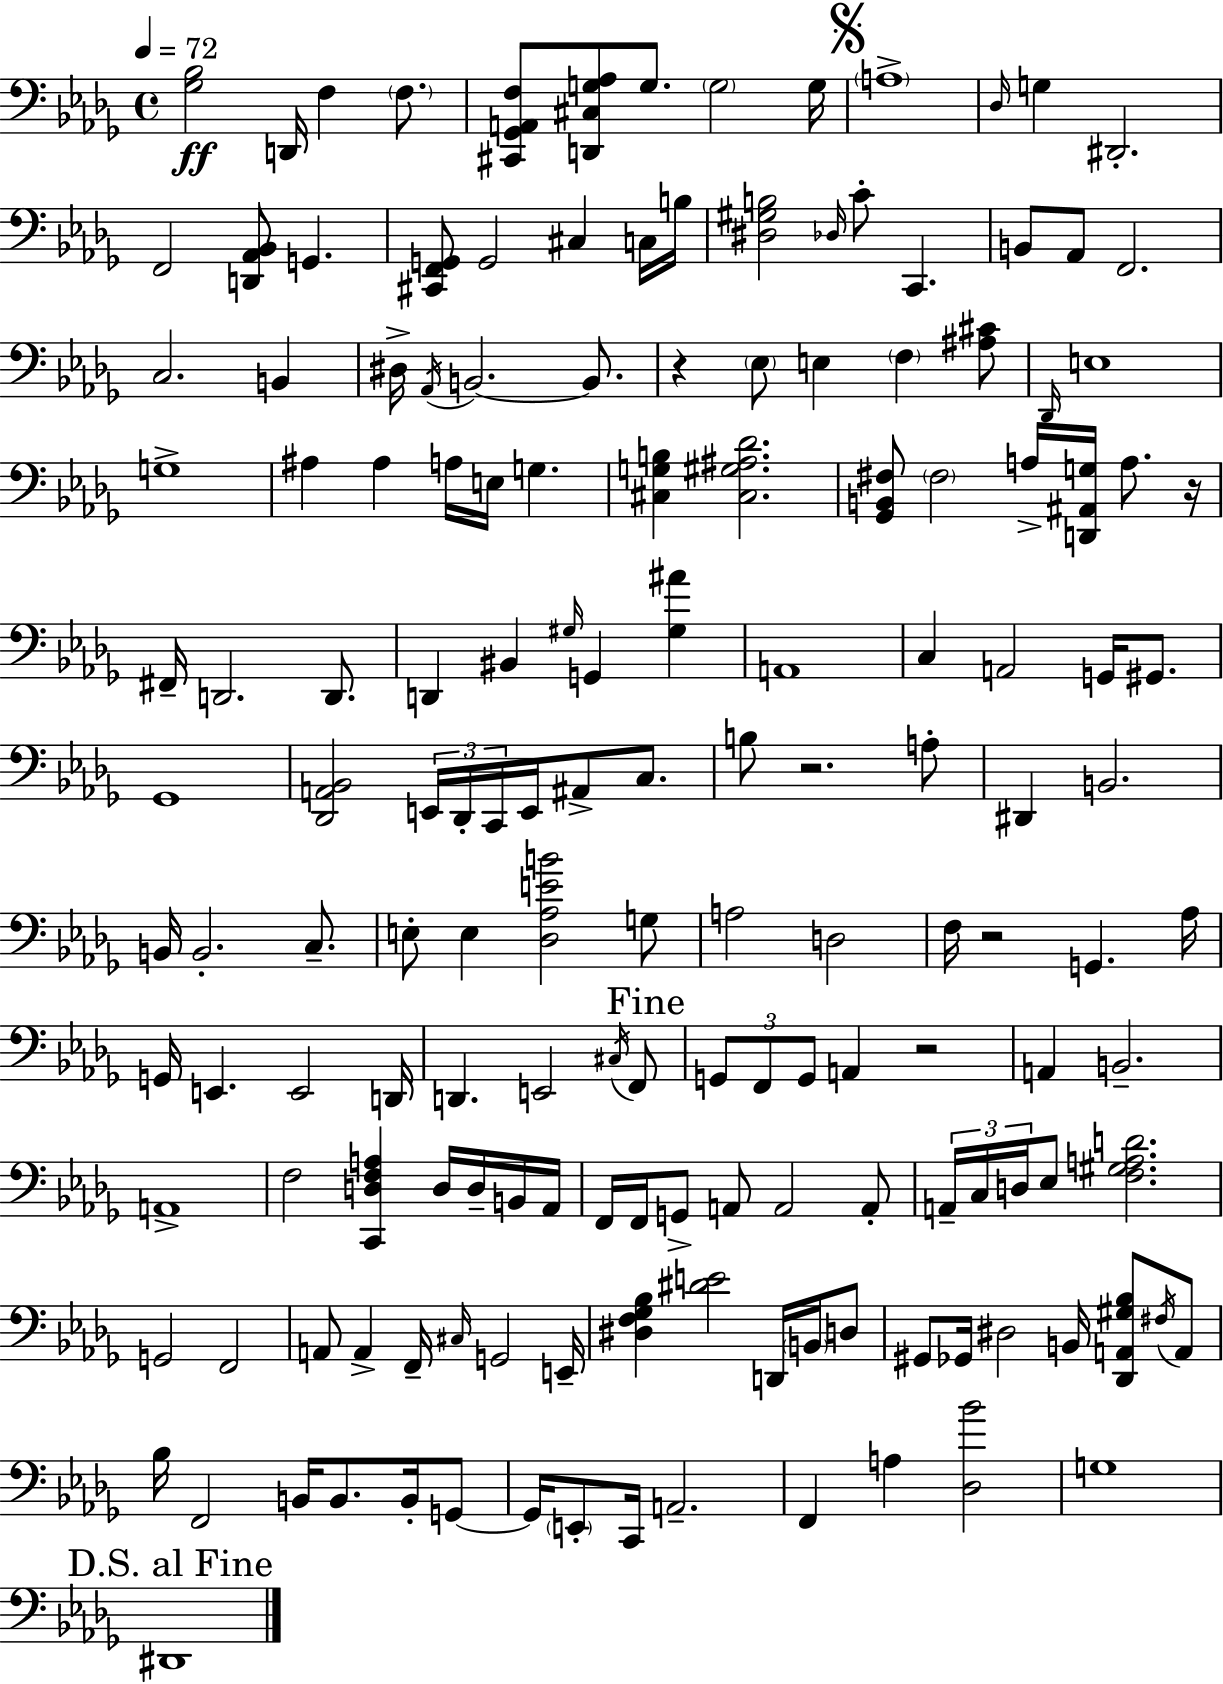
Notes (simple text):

[Gb3,Bb3]/h D2/s F3/q F3/e. [C#2,Gb2,A2,F3]/e [D2,C#3,G3,Ab3]/e G3/e. G3/h G3/s A3/w {Db3/s} G3/q D#2/h. F2/h [D2,Ab2,Bb2]/e G2/q. [C#2,F2,G2]/e G2/h C#3/q C3/s B3/s [D#3,G#3,B3]/h {Db3/s} C4/e C2/q. B2/e Ab2/e F2/h. C3/h. B2/q D#3/s {Ab2/s} B2/h. B2/e. R/q Eb3/e E3/q F3/q [A#3,C#4]/e {Db2/s} E3/w G3/w A#3/q A#3/q A3/s E3/s G3/q. [C#3,G3,B3]/q [C#3,G#3,A#3,Db4]/h. [Gb2,B2,F#3]/e F#3/h A3/s [D2,A#2,G3]/s A3/e. R/s F#2/s D2/h. D2/e. D2/q B#2/q {G#3/s} G2/q [G#3,A#4]/q A2/w C3/q A2/h G2/s G#2/e. Gb2/w [Db2,A2,Bb2]/h 3(E2/s Db2/s C2/s) E2/s A#2/e C3/e. B3/e R/h. A3/e D#2/q B2/h. B2/s B2/h. C3/e. E3/e E3/q [Db3,Ab3,E4,B4]/h G3/e A3/h D3/h F3/s R/h G2/q. Ab3/s G2/s E2/q. E2/h D2/s D2/q. E2/h {C#3/s} F2/e 3(G2/e F2/e G2/e) A2/q R/h A2/q B2/h. A2/w F3/h [C2,D3,F3,A3]/q D3/s D3/s B2/s Ab2/s F2/s F2/s G2/e A2/e A2/h A2/e 3(A2/s C3/s D3/s) Eb3/e [F3,G#3,A3,D4]/h. G2/h F2/h A2/e A2/q F2/s {C#3/s} G2/h E2/s [D#3,F3,Gb3,Bb3]/q [D#4,E4]/h D2/s B2/s D3/e G#2/e Gb2/s D#3/h B2/s [Db2,A2,G#3,Bb3]/e {F#3/s} A2/e Bb3/s F2/h B2/s B2/e. B2/s G2/e G2/s E2/e C2/s A2/h. F2/q A3/q [Db3,Bb4]/h G3/w D#2/w